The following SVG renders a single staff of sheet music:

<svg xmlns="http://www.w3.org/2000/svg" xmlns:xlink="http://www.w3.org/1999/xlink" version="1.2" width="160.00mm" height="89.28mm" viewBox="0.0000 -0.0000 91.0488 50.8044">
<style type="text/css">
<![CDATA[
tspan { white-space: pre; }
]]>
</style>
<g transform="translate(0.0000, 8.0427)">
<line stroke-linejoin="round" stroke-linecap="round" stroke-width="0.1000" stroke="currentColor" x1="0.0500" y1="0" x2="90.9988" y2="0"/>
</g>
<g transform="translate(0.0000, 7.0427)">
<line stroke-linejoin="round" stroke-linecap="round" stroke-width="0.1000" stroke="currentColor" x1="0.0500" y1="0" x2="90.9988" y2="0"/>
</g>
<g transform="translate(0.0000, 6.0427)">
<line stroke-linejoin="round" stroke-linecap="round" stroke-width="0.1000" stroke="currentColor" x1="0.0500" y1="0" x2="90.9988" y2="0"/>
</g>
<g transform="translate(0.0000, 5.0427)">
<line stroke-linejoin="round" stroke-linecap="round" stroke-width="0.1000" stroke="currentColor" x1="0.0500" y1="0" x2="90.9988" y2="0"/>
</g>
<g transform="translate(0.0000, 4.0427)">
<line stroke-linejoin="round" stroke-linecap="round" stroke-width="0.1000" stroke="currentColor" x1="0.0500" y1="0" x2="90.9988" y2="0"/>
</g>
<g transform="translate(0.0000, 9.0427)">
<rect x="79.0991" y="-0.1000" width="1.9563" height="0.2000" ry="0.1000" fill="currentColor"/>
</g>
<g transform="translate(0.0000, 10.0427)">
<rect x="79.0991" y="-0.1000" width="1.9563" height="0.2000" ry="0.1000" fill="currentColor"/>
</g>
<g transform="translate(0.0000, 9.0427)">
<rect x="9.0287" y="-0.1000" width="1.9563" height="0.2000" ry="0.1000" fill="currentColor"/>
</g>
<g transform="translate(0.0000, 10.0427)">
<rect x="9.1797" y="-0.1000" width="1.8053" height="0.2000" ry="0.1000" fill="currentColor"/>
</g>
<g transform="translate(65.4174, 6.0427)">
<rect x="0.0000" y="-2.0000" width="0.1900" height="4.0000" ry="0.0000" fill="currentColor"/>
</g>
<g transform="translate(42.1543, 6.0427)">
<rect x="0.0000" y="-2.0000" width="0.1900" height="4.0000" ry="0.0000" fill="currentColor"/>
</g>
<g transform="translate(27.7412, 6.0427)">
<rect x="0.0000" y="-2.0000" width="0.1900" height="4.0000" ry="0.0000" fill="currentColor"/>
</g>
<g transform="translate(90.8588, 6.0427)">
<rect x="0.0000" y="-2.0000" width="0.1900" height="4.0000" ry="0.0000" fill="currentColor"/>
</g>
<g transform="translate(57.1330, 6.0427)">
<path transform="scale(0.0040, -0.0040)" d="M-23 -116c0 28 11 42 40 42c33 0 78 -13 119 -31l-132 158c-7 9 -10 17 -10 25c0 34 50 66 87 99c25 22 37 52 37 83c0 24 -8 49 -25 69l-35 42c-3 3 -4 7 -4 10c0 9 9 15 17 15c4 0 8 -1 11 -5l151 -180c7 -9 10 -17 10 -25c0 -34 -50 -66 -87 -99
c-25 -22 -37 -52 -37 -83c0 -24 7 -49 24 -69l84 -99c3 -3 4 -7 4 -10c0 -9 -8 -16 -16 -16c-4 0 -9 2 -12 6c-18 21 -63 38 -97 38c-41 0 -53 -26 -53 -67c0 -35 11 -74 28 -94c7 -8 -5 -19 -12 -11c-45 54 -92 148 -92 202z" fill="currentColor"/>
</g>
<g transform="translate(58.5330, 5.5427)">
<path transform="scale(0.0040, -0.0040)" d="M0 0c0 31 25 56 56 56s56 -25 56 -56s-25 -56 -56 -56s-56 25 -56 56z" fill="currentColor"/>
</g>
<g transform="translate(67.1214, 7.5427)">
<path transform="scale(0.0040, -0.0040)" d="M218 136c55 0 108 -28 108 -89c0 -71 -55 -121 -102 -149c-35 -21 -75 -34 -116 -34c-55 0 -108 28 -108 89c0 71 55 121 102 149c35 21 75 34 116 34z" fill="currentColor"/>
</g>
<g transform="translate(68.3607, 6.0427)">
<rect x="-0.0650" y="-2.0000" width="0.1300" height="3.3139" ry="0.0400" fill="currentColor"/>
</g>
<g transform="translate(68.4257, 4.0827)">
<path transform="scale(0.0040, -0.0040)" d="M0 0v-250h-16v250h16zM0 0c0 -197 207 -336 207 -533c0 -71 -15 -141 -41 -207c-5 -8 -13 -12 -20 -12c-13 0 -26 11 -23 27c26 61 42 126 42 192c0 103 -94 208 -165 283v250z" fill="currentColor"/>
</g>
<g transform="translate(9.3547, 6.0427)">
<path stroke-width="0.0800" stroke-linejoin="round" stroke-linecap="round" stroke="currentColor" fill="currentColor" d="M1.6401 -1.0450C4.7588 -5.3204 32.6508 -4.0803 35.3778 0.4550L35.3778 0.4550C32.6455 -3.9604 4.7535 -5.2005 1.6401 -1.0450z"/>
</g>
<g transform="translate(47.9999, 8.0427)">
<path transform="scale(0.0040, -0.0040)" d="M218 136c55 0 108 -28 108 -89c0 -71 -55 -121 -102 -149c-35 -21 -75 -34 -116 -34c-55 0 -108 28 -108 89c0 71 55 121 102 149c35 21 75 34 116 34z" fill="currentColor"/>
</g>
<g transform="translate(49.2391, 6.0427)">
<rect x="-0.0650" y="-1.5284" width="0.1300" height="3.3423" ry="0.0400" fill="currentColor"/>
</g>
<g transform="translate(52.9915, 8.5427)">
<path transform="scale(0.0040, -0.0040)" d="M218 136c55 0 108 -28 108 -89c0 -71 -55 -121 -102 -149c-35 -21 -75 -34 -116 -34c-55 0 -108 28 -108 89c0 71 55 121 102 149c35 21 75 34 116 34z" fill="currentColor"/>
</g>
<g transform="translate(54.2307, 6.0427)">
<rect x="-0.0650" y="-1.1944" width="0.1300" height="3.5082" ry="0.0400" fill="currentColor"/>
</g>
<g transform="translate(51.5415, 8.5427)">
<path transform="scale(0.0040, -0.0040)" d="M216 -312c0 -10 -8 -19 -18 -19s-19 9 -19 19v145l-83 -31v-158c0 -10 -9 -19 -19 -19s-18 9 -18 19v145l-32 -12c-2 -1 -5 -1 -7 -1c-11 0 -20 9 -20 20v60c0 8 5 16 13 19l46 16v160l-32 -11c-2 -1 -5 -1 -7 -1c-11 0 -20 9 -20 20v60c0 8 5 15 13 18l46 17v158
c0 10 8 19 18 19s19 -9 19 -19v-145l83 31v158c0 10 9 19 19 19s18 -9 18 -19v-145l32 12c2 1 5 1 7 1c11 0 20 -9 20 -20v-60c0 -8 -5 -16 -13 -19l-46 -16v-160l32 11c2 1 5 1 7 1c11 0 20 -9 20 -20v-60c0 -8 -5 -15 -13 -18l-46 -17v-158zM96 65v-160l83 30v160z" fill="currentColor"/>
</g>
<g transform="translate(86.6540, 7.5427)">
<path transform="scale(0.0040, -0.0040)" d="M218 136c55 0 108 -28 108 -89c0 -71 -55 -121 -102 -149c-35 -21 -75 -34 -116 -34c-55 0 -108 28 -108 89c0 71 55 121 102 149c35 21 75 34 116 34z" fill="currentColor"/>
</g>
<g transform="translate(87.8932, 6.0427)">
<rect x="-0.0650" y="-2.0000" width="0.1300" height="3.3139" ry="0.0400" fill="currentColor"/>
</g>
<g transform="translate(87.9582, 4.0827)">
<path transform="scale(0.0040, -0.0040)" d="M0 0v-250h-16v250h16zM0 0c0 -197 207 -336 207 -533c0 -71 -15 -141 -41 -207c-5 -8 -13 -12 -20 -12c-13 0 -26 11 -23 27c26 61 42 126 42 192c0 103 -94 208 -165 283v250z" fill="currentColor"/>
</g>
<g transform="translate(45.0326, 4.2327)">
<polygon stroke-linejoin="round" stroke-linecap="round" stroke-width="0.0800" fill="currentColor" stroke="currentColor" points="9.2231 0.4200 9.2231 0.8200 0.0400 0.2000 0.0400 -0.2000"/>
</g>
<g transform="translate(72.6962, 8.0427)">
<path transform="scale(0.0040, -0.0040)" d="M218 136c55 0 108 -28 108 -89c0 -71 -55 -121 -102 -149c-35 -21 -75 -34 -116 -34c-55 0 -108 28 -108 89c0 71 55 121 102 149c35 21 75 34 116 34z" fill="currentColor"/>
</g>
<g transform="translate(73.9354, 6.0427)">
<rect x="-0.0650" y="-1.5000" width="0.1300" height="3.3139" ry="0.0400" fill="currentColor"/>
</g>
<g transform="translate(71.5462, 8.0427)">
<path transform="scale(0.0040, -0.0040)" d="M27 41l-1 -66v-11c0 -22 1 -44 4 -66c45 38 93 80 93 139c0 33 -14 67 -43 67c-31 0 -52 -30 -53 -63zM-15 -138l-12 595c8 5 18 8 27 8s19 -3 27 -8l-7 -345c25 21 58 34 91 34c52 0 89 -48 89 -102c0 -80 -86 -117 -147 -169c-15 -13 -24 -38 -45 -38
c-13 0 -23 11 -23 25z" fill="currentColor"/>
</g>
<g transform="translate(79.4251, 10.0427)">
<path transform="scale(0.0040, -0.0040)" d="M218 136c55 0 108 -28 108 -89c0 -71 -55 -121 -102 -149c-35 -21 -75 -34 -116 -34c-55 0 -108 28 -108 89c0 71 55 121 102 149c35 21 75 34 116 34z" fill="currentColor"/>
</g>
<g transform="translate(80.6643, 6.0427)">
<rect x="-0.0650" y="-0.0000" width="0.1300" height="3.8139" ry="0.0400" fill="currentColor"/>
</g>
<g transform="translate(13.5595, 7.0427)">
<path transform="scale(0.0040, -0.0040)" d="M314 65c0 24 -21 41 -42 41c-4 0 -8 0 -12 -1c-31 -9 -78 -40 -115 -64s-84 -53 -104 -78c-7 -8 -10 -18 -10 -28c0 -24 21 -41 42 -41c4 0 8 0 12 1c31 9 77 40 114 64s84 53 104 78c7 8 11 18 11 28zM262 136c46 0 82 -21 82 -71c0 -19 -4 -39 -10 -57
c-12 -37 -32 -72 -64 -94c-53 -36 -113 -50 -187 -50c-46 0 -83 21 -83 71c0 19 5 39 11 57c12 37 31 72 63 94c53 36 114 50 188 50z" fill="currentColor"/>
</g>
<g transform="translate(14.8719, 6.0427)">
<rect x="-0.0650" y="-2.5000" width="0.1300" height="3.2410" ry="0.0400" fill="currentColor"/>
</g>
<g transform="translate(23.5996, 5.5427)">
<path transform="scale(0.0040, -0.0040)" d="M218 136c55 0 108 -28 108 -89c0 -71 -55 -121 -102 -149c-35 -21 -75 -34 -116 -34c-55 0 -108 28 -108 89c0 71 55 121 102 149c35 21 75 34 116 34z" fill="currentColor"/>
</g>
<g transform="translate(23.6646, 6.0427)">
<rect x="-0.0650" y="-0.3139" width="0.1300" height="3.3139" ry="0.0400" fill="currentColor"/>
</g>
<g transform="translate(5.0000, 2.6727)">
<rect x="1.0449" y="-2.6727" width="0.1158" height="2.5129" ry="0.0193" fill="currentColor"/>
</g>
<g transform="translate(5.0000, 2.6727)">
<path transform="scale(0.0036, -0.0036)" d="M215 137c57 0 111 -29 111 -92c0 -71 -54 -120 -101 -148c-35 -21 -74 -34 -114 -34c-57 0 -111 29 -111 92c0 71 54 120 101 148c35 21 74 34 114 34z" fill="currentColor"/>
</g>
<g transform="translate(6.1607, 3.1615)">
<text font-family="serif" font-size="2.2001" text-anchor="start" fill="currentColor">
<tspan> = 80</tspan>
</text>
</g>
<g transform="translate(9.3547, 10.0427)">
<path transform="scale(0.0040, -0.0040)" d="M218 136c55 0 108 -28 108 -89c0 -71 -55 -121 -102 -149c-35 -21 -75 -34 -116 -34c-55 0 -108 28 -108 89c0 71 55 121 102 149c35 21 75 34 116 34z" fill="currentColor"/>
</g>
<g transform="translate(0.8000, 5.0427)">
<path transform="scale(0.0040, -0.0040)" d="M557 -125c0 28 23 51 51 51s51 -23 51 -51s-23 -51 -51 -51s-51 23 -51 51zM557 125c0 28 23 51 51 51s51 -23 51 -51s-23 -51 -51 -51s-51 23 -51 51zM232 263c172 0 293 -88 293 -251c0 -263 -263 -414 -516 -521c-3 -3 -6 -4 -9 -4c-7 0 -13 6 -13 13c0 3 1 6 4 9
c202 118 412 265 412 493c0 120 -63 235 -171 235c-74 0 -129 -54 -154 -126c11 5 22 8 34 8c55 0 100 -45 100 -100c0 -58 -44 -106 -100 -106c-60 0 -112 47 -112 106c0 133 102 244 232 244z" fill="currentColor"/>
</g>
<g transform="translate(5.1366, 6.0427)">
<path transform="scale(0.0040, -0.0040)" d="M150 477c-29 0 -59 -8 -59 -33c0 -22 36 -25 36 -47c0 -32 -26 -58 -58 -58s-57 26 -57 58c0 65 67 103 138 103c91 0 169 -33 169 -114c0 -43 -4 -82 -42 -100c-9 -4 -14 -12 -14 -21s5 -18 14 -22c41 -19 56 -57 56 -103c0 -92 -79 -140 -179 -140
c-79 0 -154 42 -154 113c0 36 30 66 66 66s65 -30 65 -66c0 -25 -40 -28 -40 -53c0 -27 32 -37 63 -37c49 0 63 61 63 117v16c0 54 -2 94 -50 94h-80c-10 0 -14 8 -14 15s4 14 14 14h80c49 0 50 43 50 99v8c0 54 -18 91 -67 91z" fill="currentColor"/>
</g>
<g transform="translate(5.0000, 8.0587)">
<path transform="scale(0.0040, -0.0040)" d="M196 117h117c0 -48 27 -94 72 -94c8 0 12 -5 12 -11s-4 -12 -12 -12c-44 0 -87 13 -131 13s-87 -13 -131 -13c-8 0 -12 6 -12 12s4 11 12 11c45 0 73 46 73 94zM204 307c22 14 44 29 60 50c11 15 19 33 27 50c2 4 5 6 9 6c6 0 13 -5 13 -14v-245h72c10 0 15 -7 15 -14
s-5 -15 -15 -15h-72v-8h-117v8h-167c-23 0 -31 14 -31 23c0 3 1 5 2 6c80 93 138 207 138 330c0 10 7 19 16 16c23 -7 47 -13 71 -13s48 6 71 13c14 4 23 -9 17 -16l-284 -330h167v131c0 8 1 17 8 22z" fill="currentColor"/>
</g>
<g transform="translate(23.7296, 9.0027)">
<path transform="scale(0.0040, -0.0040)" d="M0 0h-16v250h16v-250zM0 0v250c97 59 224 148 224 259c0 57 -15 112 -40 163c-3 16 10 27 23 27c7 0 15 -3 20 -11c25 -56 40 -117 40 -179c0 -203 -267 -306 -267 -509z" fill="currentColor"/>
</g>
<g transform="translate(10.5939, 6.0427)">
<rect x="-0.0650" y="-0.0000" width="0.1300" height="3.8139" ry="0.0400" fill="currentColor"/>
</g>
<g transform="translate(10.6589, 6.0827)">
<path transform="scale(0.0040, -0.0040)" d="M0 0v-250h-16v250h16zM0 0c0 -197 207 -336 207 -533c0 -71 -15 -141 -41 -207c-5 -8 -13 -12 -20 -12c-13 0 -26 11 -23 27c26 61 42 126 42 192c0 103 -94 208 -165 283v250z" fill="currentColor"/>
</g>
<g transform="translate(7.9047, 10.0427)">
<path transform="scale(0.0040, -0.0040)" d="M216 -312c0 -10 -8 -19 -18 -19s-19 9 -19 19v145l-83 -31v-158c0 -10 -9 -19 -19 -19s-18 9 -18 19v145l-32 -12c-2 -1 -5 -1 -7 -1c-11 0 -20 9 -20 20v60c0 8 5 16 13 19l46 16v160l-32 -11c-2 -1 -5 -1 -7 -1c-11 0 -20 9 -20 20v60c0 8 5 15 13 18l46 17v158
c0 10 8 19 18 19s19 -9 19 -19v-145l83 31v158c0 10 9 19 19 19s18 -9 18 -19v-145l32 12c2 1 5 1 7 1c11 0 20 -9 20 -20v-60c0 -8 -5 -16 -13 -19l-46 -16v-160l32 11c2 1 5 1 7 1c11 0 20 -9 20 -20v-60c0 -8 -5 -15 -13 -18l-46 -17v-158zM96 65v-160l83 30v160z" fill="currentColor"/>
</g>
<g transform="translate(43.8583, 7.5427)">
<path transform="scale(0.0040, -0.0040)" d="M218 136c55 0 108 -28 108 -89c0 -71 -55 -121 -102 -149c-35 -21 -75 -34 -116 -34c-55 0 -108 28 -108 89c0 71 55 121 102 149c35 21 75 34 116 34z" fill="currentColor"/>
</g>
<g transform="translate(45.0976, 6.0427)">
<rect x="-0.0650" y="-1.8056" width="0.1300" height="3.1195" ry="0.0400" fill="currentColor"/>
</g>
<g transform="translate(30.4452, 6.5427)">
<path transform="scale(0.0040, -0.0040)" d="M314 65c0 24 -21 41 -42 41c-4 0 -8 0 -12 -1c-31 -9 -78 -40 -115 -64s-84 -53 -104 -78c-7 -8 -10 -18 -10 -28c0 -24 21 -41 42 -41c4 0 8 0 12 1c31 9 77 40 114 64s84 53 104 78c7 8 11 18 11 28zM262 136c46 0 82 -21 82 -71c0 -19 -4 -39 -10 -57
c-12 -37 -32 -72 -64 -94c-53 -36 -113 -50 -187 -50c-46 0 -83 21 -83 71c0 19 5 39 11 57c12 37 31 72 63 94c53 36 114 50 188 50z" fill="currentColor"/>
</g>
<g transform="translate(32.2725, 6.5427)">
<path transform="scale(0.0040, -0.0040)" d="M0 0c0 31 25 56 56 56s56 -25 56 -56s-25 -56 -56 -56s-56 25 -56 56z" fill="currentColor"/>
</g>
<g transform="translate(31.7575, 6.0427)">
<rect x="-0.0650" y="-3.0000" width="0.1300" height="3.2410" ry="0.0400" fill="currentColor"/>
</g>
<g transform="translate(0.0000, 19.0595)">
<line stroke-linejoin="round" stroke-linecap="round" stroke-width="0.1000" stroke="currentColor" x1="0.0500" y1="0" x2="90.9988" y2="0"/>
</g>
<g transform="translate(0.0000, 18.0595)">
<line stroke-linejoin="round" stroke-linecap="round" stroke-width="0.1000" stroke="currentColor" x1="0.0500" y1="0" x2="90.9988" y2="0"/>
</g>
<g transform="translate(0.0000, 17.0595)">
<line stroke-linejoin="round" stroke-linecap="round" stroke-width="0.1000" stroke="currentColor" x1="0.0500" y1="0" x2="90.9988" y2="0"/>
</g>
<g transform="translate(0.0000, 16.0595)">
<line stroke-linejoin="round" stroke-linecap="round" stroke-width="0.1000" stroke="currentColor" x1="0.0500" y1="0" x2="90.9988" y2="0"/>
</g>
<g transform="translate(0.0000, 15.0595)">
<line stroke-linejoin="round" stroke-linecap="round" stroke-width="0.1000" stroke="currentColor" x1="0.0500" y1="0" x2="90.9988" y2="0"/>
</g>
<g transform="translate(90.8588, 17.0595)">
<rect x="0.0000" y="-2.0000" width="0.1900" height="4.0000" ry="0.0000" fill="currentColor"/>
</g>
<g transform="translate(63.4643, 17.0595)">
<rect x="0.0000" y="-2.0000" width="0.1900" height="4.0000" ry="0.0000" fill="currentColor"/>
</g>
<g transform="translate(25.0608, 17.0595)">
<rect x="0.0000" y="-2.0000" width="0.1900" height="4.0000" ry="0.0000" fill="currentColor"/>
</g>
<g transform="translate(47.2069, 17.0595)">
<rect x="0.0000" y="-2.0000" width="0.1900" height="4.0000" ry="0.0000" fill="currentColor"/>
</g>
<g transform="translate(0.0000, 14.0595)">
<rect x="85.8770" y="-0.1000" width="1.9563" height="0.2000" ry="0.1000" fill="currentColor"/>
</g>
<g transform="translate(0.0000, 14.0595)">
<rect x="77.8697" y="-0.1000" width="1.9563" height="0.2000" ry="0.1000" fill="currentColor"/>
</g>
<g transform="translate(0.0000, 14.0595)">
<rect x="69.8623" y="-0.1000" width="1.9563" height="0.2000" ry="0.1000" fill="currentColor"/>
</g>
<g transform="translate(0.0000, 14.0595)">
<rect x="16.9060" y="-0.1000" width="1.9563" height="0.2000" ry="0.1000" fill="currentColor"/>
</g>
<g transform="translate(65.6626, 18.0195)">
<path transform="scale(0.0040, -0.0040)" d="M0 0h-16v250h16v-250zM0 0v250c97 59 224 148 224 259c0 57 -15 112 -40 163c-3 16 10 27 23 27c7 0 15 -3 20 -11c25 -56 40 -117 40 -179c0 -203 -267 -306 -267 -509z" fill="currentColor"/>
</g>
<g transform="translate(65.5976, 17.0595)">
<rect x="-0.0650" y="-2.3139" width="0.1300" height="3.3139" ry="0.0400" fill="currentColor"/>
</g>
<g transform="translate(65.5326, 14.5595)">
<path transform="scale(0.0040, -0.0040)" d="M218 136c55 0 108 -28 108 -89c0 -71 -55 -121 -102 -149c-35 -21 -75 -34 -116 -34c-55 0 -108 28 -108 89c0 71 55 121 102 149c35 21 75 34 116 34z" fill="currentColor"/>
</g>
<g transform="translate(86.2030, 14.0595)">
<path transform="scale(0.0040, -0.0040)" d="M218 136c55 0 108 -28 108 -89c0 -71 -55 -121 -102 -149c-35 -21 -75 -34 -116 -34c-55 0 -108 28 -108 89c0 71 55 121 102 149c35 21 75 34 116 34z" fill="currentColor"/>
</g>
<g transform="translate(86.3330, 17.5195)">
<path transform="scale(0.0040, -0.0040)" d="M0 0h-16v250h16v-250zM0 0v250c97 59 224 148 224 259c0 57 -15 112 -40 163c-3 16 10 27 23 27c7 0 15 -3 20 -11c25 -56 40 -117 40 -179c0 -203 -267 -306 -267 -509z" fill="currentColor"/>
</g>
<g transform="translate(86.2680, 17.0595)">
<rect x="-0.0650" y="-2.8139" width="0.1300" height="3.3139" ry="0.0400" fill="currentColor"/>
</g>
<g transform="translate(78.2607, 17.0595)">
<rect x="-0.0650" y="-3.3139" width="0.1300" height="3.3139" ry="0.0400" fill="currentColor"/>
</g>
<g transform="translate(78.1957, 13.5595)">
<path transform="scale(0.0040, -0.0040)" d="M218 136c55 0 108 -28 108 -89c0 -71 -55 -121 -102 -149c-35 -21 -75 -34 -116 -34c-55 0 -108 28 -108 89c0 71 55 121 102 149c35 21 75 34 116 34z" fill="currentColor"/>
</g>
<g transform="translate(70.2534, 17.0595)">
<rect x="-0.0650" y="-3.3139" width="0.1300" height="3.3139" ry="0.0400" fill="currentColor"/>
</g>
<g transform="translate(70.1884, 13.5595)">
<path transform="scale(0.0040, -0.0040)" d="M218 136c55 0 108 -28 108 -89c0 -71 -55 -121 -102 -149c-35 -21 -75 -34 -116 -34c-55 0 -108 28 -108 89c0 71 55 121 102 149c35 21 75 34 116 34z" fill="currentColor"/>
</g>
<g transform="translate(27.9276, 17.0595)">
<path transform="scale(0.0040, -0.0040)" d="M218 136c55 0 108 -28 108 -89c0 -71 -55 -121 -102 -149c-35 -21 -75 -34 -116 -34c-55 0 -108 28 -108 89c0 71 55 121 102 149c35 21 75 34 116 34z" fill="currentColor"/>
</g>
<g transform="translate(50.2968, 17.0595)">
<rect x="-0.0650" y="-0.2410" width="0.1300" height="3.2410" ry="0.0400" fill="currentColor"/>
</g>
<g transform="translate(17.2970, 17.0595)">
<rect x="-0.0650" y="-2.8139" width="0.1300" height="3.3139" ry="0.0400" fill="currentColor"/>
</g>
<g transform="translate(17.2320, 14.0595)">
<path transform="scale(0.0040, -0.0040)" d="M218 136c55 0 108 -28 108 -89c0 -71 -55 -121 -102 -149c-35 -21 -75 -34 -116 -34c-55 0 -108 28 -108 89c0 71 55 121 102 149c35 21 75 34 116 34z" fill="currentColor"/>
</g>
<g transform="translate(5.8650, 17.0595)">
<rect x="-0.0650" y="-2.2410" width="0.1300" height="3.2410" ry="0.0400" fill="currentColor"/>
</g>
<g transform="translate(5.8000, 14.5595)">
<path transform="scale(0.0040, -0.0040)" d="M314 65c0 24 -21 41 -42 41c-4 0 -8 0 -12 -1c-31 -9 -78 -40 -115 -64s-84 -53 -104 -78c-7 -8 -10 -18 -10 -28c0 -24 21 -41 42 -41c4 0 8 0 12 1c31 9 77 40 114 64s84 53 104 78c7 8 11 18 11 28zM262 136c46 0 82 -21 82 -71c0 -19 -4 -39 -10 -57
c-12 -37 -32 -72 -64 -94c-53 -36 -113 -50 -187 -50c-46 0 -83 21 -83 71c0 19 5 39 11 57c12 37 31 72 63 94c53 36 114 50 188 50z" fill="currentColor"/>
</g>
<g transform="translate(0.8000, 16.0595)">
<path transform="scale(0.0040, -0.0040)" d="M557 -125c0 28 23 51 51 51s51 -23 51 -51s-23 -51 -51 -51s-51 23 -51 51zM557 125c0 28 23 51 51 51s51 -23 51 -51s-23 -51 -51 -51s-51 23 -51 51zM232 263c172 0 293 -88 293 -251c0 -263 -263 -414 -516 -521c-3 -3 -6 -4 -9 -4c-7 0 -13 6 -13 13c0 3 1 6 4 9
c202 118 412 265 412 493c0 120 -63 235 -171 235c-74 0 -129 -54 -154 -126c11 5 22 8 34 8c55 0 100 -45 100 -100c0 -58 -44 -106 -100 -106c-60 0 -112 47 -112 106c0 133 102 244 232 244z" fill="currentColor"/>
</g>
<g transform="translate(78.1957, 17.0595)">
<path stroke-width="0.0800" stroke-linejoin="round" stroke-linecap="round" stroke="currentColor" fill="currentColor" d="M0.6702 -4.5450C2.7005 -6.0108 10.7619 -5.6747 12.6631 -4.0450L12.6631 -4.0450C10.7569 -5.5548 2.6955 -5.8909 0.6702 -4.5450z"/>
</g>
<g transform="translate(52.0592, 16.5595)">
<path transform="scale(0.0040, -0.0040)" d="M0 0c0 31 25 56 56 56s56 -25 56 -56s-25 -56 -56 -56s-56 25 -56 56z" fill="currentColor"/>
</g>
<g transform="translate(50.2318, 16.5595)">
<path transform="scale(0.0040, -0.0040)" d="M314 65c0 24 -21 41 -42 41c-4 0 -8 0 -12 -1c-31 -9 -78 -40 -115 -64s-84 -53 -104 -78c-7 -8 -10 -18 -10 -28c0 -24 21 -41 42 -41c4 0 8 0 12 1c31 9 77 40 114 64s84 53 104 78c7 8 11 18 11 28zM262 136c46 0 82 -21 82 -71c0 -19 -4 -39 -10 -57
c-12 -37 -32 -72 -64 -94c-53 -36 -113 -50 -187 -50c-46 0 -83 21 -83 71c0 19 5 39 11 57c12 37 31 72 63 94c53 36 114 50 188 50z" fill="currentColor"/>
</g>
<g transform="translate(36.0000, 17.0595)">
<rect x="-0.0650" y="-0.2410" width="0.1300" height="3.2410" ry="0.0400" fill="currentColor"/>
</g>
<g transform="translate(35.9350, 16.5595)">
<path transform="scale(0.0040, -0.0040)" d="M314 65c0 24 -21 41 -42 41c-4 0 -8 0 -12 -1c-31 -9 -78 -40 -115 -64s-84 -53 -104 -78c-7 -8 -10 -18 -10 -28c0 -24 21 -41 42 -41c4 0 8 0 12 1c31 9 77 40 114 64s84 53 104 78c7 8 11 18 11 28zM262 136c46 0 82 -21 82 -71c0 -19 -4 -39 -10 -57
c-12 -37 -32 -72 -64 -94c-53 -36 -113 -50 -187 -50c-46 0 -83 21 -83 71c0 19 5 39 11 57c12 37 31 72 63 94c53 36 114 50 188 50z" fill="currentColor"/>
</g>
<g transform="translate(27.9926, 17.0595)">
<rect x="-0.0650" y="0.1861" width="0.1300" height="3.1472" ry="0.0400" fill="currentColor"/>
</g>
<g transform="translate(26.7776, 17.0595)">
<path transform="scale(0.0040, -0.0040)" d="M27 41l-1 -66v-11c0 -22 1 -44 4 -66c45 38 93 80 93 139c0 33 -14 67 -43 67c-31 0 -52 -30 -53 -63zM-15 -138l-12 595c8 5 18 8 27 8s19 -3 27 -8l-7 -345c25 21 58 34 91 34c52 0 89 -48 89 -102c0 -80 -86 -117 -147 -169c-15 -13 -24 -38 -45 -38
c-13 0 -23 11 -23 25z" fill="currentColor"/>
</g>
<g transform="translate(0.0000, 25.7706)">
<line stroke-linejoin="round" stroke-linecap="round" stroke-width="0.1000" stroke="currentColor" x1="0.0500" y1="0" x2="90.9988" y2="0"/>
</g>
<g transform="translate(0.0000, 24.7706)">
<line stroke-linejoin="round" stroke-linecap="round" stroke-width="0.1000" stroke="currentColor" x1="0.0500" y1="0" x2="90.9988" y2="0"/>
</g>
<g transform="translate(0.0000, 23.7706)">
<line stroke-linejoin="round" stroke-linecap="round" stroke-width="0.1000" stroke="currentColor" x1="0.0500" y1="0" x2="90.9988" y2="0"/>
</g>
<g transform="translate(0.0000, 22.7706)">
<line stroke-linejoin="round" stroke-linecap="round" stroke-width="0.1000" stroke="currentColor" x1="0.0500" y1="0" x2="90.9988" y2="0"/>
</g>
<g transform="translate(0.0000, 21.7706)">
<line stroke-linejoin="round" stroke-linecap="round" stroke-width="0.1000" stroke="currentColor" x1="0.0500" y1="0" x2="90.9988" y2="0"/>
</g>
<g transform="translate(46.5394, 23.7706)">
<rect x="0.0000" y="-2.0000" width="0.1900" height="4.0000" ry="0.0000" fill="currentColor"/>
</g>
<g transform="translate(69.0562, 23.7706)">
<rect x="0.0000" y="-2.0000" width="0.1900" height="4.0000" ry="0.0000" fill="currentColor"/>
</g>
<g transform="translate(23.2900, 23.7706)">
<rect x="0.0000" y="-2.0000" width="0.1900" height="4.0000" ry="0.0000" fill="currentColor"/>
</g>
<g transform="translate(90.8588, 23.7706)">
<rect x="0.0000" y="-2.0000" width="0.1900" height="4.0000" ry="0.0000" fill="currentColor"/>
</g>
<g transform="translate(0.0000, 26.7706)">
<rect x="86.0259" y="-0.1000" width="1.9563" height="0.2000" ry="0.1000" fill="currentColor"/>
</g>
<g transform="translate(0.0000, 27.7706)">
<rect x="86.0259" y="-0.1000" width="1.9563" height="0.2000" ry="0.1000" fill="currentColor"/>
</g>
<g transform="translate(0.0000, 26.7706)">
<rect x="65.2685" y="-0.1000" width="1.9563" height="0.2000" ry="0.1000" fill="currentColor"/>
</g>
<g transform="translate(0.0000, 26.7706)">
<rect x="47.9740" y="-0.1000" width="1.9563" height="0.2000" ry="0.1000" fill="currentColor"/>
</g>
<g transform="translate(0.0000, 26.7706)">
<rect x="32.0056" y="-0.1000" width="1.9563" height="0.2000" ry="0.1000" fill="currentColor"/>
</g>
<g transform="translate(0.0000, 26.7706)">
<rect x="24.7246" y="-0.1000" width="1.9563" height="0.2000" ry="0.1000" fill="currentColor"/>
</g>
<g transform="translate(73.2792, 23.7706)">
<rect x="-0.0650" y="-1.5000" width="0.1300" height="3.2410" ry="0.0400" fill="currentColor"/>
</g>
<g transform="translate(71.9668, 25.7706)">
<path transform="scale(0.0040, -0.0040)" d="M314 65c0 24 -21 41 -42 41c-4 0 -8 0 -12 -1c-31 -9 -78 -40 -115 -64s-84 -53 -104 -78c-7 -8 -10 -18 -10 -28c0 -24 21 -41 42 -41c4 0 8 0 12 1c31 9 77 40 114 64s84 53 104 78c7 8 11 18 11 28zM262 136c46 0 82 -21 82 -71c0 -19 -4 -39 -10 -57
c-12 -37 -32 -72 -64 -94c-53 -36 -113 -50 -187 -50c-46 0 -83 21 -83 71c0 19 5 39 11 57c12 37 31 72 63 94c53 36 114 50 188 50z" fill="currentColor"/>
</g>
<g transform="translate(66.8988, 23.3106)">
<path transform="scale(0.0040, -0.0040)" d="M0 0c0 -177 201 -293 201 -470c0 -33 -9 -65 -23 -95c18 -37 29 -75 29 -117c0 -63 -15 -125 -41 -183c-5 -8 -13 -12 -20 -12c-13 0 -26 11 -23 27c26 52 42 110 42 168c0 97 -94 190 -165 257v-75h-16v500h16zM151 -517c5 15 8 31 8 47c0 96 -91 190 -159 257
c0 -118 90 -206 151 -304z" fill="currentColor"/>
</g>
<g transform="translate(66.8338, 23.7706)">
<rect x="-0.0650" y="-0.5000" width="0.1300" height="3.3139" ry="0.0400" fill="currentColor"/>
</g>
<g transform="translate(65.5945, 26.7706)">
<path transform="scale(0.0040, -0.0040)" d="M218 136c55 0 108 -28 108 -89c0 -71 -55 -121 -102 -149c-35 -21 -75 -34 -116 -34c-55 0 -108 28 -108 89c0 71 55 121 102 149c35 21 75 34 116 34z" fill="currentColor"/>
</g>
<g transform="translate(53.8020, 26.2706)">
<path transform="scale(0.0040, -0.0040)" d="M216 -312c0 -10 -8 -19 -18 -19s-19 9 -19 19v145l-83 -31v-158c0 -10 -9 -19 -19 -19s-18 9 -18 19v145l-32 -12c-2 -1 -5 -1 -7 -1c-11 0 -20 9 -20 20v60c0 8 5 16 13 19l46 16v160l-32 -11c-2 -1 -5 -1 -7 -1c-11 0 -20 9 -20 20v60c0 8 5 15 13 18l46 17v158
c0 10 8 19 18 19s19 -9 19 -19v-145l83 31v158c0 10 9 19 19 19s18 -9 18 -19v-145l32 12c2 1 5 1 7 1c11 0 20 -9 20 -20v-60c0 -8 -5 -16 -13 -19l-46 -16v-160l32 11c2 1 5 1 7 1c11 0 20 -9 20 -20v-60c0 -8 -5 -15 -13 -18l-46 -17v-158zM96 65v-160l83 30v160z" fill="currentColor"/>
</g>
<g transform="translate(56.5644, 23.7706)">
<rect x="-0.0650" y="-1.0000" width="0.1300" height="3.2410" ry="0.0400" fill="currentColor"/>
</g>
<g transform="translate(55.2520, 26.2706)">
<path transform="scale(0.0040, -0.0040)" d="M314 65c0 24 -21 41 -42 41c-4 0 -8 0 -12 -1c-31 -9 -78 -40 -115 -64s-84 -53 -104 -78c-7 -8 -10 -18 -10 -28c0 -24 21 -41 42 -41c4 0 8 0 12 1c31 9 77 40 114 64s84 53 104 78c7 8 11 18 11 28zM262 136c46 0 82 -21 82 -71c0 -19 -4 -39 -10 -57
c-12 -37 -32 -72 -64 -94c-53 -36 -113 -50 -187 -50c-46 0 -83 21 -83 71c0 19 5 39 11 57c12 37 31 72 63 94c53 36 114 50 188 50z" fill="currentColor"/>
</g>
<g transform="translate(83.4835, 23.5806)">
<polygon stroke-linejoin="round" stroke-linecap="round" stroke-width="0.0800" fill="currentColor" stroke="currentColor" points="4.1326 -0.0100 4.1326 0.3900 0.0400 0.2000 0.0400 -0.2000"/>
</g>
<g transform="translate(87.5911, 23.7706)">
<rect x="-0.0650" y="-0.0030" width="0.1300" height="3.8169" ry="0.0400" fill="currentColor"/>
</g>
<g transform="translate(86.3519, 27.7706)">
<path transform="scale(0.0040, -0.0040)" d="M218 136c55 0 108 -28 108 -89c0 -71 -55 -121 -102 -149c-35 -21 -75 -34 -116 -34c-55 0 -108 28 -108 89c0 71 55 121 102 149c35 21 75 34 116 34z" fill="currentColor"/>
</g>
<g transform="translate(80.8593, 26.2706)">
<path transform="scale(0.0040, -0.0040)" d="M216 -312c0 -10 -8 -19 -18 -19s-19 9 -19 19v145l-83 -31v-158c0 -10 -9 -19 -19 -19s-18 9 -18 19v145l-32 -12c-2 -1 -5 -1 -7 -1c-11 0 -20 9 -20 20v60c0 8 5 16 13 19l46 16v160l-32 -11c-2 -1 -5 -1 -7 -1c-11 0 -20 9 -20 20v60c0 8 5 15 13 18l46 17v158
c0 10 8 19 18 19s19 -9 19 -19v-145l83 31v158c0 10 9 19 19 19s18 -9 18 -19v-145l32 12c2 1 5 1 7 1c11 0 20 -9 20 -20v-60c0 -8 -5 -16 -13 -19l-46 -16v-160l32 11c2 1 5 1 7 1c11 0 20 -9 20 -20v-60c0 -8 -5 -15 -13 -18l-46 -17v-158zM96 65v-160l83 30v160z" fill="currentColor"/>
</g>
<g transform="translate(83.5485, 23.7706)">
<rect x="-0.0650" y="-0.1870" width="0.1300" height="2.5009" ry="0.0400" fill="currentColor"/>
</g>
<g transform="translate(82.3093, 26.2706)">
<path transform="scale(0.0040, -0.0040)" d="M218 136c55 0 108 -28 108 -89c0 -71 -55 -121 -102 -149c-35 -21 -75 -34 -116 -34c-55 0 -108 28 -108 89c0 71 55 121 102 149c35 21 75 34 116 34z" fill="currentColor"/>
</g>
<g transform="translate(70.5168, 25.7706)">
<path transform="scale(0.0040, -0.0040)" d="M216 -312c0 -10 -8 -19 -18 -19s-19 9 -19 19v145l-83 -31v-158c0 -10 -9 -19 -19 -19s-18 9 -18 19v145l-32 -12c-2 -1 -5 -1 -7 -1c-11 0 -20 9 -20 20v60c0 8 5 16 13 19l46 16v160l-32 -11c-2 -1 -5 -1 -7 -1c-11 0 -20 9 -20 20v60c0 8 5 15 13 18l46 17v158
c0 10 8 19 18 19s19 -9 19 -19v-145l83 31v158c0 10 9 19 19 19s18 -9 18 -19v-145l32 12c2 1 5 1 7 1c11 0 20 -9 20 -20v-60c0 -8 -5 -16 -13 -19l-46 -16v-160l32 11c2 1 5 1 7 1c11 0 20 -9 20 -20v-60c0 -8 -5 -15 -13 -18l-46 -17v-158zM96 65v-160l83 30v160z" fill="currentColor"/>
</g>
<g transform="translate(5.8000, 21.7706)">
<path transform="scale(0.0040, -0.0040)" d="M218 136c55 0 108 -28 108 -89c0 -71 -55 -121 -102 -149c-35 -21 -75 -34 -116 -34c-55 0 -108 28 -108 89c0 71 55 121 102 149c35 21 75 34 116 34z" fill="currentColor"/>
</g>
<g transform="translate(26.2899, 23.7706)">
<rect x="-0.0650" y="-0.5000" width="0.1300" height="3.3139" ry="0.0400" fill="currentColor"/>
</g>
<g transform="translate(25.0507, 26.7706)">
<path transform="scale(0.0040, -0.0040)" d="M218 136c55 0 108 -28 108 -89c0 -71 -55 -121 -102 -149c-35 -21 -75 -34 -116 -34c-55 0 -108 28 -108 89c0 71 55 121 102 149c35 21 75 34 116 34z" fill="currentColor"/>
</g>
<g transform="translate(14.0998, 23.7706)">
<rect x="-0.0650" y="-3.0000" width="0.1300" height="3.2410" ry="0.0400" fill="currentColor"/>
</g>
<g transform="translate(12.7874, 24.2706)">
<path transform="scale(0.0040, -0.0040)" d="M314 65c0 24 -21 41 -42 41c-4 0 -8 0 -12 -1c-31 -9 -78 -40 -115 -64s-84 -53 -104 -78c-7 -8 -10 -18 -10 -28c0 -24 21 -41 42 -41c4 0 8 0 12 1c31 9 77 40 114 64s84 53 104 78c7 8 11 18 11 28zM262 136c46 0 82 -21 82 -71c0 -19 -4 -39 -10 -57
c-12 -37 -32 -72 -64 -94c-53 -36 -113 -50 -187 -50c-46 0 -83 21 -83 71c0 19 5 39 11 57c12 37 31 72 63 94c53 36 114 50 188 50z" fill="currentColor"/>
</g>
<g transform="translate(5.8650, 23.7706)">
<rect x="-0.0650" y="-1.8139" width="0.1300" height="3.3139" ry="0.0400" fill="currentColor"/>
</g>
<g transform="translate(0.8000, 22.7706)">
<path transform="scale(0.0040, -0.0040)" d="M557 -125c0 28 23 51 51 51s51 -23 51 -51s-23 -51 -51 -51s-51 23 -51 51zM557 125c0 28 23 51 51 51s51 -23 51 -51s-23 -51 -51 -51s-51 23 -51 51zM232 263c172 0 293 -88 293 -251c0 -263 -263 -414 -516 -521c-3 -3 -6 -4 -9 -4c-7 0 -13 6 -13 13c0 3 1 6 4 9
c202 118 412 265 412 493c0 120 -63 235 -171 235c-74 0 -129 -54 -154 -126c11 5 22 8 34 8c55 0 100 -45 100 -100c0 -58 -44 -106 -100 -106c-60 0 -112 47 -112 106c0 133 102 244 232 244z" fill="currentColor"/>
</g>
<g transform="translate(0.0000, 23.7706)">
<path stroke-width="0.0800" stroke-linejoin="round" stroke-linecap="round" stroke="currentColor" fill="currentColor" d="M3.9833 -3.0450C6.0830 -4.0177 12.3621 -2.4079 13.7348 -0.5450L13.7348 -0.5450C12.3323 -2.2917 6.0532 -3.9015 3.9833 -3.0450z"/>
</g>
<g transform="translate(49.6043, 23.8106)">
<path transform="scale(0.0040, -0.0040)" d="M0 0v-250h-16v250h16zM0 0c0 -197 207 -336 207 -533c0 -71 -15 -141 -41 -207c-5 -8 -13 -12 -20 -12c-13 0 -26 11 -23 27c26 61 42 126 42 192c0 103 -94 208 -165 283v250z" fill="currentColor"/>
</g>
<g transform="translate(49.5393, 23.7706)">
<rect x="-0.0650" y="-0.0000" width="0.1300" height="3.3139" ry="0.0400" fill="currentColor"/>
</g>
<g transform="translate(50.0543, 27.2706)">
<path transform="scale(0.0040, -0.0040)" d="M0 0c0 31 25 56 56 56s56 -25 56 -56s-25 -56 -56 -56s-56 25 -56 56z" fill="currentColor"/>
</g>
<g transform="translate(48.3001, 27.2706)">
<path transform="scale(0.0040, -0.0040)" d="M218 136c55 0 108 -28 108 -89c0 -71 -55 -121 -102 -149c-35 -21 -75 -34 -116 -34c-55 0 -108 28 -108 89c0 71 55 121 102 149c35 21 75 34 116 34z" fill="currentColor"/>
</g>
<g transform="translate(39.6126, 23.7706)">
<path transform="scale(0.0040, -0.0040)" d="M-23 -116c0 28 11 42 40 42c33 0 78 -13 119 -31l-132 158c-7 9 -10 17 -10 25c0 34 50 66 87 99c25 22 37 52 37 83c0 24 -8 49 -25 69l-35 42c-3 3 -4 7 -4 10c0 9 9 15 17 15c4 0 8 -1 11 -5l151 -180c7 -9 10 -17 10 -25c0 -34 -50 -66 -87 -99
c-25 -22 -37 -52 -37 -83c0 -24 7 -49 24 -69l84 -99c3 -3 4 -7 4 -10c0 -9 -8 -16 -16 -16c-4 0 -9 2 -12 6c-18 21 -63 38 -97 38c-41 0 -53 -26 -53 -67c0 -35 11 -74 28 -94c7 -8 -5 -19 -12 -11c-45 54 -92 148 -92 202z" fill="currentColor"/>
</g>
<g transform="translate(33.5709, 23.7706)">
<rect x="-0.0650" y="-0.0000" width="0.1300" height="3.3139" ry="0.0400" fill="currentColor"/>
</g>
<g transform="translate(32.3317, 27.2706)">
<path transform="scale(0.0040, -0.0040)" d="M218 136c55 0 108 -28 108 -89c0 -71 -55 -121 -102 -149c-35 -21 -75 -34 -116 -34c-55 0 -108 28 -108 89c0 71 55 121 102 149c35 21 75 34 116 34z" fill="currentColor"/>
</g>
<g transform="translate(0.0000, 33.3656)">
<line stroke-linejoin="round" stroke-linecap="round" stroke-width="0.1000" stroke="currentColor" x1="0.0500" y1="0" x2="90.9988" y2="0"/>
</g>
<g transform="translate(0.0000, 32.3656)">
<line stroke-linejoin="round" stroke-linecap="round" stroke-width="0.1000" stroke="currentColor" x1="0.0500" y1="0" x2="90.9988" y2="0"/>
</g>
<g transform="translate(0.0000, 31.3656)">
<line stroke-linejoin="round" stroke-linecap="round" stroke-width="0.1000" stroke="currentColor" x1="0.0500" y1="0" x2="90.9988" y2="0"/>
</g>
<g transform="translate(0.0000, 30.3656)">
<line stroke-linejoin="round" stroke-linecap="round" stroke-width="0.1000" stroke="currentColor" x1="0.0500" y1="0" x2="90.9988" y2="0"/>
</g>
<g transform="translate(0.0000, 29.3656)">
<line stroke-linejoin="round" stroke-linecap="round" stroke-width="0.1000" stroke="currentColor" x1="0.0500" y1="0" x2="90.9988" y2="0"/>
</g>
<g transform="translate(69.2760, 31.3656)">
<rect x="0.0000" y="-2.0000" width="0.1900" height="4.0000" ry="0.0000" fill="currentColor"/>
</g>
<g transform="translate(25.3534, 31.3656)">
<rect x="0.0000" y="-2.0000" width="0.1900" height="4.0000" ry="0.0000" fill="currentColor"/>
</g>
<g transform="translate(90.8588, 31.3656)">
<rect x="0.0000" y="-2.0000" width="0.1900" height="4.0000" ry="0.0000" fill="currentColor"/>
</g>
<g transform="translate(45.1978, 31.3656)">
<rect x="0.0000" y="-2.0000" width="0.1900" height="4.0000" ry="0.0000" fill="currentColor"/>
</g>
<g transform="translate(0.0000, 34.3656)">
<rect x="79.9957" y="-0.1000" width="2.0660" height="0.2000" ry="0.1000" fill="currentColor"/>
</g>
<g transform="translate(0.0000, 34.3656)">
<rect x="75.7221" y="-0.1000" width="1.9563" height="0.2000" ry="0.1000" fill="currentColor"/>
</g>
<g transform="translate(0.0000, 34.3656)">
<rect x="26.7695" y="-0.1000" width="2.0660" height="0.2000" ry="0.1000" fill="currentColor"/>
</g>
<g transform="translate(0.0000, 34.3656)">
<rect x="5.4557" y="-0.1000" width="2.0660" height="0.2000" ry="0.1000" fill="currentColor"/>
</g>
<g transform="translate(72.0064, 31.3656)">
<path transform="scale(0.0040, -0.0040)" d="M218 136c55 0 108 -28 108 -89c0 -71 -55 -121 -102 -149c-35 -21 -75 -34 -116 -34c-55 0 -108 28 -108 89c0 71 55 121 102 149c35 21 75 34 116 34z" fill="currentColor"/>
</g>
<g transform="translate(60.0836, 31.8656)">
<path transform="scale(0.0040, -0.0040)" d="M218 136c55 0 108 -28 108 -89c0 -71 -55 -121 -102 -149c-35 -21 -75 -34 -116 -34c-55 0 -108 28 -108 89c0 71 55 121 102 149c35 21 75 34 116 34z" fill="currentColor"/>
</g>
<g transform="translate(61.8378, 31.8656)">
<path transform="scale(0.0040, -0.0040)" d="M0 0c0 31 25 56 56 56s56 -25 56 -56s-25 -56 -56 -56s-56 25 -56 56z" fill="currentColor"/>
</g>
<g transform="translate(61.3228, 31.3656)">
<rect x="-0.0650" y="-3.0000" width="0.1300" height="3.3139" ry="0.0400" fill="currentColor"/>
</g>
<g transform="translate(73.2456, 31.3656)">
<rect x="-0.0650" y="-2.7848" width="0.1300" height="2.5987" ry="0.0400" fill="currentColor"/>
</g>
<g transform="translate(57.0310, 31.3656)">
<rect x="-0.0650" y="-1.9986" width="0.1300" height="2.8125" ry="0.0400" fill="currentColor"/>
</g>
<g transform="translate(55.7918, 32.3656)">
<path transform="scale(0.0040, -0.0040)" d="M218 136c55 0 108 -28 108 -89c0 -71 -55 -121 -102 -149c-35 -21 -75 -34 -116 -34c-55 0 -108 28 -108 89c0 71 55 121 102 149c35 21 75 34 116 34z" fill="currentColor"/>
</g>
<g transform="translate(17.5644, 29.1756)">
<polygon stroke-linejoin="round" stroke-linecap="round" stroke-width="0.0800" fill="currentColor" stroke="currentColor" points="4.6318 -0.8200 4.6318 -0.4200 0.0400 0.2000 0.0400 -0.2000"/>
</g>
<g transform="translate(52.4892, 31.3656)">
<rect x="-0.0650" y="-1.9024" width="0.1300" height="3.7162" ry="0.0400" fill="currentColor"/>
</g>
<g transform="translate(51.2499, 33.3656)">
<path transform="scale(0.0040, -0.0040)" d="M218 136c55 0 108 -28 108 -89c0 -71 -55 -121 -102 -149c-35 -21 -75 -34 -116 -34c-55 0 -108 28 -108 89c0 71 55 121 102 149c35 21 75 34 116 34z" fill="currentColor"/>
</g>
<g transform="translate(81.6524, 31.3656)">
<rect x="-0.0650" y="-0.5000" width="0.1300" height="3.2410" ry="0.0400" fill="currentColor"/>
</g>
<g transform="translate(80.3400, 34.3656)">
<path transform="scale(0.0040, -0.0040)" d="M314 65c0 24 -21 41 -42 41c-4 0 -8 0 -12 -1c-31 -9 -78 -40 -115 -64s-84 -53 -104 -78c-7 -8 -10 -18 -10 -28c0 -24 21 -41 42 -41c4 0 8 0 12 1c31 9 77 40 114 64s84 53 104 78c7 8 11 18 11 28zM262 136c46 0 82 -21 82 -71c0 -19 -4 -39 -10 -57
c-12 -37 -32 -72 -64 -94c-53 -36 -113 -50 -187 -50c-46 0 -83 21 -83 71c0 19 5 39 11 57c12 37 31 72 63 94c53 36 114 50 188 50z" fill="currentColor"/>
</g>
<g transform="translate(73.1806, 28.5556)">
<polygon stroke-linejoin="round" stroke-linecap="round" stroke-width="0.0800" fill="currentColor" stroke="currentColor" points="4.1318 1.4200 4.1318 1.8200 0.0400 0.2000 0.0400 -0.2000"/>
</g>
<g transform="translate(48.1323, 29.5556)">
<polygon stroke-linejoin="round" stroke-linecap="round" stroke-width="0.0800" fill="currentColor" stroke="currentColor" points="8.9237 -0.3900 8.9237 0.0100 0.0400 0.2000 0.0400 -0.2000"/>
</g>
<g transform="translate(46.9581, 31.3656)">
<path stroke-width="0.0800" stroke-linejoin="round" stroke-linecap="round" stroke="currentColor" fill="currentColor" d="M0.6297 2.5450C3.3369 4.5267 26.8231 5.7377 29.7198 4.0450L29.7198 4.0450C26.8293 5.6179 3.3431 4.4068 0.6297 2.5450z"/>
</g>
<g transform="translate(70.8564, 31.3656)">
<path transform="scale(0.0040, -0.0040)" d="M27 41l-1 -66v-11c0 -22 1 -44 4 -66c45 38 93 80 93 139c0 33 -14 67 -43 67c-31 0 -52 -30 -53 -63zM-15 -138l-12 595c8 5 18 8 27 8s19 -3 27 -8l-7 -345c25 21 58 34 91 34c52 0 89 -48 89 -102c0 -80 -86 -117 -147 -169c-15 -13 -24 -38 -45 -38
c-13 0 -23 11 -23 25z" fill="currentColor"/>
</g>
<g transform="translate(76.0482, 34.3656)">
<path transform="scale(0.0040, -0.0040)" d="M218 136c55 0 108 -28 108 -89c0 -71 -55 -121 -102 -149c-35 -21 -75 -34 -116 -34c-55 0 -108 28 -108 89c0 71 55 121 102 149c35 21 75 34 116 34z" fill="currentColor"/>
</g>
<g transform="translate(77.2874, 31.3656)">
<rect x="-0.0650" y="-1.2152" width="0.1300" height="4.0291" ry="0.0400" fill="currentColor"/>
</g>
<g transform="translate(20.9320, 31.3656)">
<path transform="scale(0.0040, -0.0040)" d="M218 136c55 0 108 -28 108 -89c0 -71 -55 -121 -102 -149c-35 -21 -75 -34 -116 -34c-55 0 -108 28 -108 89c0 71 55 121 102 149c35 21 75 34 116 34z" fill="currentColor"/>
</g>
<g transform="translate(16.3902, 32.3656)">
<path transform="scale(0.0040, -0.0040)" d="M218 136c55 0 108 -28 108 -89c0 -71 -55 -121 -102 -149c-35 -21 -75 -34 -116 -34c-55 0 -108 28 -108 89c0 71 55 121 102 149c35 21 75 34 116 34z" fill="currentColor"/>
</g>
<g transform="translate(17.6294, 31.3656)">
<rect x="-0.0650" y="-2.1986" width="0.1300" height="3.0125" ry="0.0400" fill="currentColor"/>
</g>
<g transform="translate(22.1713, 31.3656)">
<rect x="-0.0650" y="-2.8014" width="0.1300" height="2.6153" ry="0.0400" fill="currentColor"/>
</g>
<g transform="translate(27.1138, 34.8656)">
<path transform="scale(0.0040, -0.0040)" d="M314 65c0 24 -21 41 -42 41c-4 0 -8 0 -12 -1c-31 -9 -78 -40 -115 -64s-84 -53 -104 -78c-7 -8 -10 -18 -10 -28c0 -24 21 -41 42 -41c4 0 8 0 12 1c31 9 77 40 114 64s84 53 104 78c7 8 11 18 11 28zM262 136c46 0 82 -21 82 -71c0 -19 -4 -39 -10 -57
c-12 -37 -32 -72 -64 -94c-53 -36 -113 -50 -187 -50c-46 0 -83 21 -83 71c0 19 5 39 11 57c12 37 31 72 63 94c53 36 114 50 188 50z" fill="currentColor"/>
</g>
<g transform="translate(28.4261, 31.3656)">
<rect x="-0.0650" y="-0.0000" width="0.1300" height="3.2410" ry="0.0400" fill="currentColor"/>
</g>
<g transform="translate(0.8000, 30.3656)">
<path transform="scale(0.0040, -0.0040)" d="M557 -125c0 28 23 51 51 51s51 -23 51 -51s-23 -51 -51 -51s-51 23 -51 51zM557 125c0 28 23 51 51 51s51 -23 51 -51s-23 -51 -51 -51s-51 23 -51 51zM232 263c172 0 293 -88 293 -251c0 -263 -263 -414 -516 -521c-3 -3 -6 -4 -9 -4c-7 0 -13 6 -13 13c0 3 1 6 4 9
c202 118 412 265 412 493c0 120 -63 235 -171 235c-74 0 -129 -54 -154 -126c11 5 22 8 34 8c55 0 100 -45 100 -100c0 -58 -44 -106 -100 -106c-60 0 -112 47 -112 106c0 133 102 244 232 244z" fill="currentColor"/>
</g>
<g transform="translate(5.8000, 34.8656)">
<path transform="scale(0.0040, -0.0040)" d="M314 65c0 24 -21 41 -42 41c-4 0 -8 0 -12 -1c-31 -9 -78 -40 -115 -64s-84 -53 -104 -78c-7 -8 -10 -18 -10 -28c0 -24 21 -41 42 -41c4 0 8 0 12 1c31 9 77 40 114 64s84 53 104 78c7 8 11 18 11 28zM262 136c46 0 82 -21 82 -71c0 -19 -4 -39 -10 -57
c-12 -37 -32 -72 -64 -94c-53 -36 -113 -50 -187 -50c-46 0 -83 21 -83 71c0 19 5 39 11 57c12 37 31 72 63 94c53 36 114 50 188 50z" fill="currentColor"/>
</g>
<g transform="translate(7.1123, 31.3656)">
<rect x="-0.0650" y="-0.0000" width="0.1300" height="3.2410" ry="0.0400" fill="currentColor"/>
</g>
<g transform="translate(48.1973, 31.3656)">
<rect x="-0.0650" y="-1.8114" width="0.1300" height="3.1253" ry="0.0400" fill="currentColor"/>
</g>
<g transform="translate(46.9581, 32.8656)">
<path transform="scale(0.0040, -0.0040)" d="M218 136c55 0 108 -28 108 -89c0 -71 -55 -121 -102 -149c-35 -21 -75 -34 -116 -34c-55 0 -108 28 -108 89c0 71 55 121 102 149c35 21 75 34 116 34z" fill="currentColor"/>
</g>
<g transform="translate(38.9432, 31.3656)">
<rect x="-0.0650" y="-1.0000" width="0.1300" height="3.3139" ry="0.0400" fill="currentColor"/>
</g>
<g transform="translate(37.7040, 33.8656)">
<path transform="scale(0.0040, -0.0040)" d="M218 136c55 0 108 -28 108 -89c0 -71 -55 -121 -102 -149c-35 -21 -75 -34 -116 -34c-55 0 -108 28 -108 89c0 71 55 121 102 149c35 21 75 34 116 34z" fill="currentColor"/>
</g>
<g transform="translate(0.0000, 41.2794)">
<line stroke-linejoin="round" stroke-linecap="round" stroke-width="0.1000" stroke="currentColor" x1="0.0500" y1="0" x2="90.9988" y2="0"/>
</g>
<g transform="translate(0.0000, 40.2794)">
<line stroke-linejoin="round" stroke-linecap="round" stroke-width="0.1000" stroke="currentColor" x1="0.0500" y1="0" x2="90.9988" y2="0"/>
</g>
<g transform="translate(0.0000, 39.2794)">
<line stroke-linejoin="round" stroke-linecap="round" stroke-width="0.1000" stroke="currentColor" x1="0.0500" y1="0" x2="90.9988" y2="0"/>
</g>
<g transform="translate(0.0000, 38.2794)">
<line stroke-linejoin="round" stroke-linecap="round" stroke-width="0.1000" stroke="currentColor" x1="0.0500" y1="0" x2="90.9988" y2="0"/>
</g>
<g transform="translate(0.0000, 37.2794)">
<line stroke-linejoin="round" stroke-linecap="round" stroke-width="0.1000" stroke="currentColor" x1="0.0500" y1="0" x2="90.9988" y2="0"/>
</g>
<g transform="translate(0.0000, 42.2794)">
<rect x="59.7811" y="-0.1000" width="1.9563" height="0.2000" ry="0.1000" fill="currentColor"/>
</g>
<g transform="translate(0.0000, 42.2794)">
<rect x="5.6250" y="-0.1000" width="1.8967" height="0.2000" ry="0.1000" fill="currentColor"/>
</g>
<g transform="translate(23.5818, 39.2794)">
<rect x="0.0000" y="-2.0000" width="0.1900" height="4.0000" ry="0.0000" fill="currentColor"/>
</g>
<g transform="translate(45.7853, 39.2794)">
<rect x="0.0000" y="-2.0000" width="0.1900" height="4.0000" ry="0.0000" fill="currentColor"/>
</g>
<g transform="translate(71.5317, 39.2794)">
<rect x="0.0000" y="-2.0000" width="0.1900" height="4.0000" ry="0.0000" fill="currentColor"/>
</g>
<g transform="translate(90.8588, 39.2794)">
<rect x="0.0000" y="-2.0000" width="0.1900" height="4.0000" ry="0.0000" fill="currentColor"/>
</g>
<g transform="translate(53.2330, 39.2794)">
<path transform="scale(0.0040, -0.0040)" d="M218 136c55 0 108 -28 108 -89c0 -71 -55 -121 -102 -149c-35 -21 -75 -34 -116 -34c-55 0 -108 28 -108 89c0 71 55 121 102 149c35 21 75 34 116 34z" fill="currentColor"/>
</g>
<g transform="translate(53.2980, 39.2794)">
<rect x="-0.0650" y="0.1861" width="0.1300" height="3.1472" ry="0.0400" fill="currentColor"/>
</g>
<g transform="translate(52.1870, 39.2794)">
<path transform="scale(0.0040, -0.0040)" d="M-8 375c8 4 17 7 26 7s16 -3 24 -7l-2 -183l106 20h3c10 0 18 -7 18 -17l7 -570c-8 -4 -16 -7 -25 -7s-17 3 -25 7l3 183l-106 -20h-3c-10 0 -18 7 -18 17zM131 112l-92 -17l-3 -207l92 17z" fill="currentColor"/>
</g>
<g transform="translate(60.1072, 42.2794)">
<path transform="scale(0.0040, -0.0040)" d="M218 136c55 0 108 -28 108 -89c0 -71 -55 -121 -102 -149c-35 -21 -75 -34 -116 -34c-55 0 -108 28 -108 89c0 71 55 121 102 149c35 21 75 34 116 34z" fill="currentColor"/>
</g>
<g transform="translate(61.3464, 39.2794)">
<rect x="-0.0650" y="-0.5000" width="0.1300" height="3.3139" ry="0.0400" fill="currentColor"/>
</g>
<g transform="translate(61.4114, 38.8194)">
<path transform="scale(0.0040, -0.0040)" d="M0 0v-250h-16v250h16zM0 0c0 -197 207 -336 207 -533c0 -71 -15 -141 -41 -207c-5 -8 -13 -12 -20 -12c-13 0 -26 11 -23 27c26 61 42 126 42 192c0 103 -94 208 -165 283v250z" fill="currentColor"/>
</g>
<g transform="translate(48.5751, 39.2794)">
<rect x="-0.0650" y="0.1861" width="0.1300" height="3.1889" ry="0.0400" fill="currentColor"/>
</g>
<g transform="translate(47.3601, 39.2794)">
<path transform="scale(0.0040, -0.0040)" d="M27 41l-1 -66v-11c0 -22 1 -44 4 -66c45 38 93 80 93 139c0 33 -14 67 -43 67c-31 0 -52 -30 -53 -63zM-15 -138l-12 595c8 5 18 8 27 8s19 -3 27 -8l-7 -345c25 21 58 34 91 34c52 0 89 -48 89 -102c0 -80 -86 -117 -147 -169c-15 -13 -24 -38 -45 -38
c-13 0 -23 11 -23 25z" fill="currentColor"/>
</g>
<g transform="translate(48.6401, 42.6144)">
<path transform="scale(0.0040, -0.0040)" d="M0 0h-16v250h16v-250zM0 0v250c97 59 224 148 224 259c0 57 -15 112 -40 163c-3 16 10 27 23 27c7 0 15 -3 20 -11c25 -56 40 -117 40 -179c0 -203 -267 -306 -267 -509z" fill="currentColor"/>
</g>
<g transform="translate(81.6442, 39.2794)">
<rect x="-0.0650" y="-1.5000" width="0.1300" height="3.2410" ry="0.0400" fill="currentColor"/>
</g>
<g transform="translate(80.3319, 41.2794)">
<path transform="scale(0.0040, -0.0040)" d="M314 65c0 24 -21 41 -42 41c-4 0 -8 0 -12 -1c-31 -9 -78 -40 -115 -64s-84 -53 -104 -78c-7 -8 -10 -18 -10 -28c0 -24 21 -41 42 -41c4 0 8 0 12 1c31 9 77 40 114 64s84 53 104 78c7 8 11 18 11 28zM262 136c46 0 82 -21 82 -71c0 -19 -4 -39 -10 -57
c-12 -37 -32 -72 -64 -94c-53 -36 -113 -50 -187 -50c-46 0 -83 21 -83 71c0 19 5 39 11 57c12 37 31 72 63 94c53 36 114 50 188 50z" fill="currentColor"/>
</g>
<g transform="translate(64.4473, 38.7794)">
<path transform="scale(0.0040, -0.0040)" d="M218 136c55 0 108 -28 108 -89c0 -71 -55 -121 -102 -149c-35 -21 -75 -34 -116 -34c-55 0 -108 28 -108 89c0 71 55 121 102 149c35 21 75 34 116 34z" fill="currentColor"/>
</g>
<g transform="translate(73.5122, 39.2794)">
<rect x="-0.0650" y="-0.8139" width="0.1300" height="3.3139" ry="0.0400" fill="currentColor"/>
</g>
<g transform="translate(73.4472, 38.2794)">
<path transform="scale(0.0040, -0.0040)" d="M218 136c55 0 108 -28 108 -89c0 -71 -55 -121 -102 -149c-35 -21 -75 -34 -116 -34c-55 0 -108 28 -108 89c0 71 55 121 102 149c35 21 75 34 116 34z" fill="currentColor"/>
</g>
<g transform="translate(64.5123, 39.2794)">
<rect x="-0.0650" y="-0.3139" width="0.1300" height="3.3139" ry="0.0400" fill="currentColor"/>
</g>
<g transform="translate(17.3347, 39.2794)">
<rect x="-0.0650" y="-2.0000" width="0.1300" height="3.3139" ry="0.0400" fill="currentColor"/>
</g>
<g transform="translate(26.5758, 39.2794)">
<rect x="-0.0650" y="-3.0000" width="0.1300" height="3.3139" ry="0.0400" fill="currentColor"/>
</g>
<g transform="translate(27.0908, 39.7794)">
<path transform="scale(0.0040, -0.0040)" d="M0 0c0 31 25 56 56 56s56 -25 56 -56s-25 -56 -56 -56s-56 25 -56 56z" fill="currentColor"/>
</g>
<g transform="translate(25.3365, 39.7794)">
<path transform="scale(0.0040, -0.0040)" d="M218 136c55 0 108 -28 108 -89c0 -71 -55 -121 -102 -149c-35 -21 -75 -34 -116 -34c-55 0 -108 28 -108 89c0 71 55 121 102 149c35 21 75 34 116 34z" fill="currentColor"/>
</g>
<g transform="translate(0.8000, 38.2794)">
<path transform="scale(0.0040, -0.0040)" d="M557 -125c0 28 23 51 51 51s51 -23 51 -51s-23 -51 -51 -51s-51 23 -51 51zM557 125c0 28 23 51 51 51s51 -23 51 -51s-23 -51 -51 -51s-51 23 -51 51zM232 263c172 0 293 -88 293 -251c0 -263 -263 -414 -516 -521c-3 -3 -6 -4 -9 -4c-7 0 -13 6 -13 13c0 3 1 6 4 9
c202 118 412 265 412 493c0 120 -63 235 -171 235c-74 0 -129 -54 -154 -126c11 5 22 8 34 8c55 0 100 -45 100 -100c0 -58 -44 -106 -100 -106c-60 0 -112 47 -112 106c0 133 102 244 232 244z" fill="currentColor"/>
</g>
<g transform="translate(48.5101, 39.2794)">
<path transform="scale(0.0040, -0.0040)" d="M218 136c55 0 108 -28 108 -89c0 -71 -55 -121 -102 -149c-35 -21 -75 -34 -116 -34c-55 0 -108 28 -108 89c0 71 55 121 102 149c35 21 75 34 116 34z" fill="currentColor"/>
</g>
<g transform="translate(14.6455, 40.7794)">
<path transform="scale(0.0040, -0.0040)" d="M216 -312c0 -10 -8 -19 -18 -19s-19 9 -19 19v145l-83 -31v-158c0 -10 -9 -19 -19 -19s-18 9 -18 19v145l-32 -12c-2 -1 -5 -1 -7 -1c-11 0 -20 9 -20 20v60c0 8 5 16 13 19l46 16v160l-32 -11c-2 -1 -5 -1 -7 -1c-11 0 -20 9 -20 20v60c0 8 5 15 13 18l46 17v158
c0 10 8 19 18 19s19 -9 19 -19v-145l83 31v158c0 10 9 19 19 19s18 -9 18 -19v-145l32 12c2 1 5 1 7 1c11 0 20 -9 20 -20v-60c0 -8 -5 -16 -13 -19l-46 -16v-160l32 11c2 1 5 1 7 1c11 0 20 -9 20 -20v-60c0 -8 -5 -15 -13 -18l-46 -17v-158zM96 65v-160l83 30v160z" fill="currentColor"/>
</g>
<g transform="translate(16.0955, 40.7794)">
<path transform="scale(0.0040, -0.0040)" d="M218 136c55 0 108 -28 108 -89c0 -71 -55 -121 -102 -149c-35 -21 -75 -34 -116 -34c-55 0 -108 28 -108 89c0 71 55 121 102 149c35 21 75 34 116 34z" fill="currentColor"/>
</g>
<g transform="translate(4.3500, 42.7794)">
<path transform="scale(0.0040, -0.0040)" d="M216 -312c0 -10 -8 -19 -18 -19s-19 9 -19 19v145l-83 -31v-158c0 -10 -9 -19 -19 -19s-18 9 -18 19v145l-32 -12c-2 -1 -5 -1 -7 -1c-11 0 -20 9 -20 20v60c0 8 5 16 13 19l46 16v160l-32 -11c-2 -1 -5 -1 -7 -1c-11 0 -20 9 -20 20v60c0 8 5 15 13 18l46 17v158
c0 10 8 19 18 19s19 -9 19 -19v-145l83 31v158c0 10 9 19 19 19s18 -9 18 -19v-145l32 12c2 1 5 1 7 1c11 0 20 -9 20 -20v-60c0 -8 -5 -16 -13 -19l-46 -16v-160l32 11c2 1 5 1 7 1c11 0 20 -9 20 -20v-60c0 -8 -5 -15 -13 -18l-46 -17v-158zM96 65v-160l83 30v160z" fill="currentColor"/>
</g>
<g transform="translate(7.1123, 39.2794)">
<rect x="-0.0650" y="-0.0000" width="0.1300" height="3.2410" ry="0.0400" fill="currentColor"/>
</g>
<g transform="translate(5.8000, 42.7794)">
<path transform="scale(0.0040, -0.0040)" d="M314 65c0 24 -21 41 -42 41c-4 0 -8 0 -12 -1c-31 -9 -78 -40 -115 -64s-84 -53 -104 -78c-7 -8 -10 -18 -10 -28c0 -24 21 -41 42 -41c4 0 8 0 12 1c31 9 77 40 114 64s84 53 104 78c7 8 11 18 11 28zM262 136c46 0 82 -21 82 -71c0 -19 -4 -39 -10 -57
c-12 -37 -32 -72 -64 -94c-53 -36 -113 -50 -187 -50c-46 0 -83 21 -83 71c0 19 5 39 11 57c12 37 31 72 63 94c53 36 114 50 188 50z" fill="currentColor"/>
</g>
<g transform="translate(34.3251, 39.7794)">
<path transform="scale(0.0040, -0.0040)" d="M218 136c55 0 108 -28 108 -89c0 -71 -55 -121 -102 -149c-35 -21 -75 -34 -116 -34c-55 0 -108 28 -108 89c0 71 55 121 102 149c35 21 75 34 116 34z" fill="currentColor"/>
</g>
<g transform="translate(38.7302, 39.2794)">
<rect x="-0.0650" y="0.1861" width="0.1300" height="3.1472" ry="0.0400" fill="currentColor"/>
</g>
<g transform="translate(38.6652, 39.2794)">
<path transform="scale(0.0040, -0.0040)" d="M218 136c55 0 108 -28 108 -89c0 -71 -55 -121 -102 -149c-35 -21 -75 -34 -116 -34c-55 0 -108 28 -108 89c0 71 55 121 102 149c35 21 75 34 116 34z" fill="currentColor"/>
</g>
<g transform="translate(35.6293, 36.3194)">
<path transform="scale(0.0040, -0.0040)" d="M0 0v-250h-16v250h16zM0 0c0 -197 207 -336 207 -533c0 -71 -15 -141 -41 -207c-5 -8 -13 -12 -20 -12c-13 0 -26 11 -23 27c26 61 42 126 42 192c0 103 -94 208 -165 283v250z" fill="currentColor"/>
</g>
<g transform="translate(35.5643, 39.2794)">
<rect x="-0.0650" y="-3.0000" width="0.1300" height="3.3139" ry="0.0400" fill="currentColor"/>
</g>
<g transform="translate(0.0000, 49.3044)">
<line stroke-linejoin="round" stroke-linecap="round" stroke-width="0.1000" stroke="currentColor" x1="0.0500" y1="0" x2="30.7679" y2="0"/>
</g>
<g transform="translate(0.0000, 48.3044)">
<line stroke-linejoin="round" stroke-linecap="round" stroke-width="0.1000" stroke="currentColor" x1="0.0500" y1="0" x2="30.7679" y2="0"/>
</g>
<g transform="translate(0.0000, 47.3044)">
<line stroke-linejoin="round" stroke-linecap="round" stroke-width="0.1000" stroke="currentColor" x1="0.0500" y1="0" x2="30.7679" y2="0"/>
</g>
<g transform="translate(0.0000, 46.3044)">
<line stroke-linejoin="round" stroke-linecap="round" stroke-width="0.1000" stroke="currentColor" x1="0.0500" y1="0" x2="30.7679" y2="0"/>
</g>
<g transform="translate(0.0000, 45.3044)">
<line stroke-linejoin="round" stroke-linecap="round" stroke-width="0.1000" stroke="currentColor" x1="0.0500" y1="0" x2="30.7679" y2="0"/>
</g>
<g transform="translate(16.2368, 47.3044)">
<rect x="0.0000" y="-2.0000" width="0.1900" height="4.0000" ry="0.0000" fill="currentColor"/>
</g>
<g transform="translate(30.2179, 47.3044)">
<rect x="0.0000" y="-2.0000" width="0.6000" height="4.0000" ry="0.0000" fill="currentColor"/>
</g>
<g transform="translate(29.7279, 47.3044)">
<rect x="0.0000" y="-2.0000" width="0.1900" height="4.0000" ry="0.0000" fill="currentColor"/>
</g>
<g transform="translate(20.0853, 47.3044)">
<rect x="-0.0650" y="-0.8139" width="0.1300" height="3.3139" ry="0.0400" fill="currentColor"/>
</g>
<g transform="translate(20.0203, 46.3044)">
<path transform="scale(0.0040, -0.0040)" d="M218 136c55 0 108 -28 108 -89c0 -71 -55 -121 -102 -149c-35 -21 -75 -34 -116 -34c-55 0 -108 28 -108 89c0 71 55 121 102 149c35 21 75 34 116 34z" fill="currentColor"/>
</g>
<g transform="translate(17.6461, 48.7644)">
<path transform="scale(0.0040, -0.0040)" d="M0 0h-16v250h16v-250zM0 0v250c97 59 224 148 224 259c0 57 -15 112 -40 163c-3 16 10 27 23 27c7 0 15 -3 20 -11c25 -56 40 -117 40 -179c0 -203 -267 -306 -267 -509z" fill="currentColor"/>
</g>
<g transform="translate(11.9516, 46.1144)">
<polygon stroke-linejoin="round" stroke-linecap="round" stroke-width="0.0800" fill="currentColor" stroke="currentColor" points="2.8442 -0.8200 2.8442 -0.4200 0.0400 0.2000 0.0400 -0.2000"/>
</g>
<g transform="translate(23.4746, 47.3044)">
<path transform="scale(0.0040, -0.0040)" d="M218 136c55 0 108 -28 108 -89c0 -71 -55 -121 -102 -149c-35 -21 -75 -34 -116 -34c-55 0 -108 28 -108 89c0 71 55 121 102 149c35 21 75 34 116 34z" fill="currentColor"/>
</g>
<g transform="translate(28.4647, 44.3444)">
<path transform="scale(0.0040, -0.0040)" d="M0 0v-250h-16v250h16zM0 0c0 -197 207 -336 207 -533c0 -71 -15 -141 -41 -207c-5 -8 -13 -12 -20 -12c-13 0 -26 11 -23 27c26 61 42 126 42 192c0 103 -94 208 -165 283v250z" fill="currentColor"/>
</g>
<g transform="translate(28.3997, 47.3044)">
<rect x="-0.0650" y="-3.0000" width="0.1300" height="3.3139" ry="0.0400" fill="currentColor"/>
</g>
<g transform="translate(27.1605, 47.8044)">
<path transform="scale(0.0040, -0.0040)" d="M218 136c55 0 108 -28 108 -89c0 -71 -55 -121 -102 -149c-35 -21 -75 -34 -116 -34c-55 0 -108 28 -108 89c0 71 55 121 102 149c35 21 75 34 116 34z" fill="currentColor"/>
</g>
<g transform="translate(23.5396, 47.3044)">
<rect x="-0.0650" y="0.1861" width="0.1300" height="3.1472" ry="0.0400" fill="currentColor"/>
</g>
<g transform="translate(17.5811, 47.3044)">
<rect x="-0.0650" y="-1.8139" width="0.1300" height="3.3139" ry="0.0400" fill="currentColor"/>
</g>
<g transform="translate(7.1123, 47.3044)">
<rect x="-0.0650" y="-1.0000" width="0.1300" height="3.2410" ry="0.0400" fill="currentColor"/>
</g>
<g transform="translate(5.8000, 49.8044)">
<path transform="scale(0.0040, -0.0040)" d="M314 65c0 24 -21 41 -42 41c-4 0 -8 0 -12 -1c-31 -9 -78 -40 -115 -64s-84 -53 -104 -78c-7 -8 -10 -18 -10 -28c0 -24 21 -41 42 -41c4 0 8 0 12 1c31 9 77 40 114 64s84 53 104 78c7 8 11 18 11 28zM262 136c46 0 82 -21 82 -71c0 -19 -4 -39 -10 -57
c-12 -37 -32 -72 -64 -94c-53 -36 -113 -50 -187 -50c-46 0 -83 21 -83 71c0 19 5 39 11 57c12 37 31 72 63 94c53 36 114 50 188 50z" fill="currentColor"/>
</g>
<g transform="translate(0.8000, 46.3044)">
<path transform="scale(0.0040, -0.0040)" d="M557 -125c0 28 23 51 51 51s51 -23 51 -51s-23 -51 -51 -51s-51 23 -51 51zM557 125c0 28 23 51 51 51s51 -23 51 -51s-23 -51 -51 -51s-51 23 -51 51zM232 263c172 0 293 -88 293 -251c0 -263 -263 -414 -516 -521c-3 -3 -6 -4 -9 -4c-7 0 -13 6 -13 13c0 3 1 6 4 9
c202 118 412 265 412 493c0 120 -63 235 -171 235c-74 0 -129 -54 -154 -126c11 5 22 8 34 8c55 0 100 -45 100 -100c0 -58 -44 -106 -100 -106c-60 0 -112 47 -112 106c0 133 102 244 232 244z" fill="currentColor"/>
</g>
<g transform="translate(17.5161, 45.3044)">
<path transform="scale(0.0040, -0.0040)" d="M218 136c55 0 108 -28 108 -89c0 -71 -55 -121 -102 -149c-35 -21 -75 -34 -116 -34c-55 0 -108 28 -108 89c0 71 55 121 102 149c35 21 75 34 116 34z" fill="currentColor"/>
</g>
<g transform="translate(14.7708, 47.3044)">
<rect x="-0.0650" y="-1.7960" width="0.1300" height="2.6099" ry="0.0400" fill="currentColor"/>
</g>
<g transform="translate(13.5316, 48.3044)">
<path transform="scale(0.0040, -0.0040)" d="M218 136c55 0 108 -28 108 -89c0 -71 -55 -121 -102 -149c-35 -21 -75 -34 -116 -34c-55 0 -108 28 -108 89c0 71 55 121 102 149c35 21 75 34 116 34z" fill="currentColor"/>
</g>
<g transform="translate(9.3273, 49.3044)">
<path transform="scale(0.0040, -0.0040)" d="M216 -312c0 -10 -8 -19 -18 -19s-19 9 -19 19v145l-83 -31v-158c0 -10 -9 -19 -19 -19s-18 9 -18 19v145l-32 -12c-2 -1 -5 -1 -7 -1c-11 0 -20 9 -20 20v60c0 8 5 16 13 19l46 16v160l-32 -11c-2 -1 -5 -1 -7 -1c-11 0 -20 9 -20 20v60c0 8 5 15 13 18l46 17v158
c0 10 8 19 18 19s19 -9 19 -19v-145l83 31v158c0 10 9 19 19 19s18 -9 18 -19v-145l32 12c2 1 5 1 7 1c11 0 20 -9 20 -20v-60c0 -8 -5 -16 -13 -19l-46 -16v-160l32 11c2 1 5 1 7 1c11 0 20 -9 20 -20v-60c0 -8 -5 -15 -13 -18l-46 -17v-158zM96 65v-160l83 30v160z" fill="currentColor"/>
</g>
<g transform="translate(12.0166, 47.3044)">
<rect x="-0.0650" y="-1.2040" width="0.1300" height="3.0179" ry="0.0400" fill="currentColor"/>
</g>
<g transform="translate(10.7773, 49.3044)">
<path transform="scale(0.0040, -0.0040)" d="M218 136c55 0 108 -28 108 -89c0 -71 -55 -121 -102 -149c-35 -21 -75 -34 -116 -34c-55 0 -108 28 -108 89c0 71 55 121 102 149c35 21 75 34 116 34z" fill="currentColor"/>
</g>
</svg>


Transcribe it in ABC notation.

X:1
T:
M:3/4
L:1/8
Q:1/4=80
K:C clef=bass
(^C,, B,,4 E, | C,6 | A,,) G,, ^F,, z3 | A,, _G,,2 C,,2 A,, |
B,4 C2 | _D,2 E,4 | E,6 | B, D2 (D2 C |
A,2 C,4) | E,,2 D,,2 z2 | D,,3/2 ^F,,4 E,,/2 | ^G,,4 ^F,, C,, |
D,,4 B,, D, | D,,4 F,,2 | (A,, G,, B,, C,3 | _D, E,,) E,,4 |
^D,,4 ^A,,2 | C,3 C, D,2 | _D, =D,2 E,, E,2 | F,2 G,,4 |
F,,4 ^G,, B,, | A, F,2 D,2 C, |]